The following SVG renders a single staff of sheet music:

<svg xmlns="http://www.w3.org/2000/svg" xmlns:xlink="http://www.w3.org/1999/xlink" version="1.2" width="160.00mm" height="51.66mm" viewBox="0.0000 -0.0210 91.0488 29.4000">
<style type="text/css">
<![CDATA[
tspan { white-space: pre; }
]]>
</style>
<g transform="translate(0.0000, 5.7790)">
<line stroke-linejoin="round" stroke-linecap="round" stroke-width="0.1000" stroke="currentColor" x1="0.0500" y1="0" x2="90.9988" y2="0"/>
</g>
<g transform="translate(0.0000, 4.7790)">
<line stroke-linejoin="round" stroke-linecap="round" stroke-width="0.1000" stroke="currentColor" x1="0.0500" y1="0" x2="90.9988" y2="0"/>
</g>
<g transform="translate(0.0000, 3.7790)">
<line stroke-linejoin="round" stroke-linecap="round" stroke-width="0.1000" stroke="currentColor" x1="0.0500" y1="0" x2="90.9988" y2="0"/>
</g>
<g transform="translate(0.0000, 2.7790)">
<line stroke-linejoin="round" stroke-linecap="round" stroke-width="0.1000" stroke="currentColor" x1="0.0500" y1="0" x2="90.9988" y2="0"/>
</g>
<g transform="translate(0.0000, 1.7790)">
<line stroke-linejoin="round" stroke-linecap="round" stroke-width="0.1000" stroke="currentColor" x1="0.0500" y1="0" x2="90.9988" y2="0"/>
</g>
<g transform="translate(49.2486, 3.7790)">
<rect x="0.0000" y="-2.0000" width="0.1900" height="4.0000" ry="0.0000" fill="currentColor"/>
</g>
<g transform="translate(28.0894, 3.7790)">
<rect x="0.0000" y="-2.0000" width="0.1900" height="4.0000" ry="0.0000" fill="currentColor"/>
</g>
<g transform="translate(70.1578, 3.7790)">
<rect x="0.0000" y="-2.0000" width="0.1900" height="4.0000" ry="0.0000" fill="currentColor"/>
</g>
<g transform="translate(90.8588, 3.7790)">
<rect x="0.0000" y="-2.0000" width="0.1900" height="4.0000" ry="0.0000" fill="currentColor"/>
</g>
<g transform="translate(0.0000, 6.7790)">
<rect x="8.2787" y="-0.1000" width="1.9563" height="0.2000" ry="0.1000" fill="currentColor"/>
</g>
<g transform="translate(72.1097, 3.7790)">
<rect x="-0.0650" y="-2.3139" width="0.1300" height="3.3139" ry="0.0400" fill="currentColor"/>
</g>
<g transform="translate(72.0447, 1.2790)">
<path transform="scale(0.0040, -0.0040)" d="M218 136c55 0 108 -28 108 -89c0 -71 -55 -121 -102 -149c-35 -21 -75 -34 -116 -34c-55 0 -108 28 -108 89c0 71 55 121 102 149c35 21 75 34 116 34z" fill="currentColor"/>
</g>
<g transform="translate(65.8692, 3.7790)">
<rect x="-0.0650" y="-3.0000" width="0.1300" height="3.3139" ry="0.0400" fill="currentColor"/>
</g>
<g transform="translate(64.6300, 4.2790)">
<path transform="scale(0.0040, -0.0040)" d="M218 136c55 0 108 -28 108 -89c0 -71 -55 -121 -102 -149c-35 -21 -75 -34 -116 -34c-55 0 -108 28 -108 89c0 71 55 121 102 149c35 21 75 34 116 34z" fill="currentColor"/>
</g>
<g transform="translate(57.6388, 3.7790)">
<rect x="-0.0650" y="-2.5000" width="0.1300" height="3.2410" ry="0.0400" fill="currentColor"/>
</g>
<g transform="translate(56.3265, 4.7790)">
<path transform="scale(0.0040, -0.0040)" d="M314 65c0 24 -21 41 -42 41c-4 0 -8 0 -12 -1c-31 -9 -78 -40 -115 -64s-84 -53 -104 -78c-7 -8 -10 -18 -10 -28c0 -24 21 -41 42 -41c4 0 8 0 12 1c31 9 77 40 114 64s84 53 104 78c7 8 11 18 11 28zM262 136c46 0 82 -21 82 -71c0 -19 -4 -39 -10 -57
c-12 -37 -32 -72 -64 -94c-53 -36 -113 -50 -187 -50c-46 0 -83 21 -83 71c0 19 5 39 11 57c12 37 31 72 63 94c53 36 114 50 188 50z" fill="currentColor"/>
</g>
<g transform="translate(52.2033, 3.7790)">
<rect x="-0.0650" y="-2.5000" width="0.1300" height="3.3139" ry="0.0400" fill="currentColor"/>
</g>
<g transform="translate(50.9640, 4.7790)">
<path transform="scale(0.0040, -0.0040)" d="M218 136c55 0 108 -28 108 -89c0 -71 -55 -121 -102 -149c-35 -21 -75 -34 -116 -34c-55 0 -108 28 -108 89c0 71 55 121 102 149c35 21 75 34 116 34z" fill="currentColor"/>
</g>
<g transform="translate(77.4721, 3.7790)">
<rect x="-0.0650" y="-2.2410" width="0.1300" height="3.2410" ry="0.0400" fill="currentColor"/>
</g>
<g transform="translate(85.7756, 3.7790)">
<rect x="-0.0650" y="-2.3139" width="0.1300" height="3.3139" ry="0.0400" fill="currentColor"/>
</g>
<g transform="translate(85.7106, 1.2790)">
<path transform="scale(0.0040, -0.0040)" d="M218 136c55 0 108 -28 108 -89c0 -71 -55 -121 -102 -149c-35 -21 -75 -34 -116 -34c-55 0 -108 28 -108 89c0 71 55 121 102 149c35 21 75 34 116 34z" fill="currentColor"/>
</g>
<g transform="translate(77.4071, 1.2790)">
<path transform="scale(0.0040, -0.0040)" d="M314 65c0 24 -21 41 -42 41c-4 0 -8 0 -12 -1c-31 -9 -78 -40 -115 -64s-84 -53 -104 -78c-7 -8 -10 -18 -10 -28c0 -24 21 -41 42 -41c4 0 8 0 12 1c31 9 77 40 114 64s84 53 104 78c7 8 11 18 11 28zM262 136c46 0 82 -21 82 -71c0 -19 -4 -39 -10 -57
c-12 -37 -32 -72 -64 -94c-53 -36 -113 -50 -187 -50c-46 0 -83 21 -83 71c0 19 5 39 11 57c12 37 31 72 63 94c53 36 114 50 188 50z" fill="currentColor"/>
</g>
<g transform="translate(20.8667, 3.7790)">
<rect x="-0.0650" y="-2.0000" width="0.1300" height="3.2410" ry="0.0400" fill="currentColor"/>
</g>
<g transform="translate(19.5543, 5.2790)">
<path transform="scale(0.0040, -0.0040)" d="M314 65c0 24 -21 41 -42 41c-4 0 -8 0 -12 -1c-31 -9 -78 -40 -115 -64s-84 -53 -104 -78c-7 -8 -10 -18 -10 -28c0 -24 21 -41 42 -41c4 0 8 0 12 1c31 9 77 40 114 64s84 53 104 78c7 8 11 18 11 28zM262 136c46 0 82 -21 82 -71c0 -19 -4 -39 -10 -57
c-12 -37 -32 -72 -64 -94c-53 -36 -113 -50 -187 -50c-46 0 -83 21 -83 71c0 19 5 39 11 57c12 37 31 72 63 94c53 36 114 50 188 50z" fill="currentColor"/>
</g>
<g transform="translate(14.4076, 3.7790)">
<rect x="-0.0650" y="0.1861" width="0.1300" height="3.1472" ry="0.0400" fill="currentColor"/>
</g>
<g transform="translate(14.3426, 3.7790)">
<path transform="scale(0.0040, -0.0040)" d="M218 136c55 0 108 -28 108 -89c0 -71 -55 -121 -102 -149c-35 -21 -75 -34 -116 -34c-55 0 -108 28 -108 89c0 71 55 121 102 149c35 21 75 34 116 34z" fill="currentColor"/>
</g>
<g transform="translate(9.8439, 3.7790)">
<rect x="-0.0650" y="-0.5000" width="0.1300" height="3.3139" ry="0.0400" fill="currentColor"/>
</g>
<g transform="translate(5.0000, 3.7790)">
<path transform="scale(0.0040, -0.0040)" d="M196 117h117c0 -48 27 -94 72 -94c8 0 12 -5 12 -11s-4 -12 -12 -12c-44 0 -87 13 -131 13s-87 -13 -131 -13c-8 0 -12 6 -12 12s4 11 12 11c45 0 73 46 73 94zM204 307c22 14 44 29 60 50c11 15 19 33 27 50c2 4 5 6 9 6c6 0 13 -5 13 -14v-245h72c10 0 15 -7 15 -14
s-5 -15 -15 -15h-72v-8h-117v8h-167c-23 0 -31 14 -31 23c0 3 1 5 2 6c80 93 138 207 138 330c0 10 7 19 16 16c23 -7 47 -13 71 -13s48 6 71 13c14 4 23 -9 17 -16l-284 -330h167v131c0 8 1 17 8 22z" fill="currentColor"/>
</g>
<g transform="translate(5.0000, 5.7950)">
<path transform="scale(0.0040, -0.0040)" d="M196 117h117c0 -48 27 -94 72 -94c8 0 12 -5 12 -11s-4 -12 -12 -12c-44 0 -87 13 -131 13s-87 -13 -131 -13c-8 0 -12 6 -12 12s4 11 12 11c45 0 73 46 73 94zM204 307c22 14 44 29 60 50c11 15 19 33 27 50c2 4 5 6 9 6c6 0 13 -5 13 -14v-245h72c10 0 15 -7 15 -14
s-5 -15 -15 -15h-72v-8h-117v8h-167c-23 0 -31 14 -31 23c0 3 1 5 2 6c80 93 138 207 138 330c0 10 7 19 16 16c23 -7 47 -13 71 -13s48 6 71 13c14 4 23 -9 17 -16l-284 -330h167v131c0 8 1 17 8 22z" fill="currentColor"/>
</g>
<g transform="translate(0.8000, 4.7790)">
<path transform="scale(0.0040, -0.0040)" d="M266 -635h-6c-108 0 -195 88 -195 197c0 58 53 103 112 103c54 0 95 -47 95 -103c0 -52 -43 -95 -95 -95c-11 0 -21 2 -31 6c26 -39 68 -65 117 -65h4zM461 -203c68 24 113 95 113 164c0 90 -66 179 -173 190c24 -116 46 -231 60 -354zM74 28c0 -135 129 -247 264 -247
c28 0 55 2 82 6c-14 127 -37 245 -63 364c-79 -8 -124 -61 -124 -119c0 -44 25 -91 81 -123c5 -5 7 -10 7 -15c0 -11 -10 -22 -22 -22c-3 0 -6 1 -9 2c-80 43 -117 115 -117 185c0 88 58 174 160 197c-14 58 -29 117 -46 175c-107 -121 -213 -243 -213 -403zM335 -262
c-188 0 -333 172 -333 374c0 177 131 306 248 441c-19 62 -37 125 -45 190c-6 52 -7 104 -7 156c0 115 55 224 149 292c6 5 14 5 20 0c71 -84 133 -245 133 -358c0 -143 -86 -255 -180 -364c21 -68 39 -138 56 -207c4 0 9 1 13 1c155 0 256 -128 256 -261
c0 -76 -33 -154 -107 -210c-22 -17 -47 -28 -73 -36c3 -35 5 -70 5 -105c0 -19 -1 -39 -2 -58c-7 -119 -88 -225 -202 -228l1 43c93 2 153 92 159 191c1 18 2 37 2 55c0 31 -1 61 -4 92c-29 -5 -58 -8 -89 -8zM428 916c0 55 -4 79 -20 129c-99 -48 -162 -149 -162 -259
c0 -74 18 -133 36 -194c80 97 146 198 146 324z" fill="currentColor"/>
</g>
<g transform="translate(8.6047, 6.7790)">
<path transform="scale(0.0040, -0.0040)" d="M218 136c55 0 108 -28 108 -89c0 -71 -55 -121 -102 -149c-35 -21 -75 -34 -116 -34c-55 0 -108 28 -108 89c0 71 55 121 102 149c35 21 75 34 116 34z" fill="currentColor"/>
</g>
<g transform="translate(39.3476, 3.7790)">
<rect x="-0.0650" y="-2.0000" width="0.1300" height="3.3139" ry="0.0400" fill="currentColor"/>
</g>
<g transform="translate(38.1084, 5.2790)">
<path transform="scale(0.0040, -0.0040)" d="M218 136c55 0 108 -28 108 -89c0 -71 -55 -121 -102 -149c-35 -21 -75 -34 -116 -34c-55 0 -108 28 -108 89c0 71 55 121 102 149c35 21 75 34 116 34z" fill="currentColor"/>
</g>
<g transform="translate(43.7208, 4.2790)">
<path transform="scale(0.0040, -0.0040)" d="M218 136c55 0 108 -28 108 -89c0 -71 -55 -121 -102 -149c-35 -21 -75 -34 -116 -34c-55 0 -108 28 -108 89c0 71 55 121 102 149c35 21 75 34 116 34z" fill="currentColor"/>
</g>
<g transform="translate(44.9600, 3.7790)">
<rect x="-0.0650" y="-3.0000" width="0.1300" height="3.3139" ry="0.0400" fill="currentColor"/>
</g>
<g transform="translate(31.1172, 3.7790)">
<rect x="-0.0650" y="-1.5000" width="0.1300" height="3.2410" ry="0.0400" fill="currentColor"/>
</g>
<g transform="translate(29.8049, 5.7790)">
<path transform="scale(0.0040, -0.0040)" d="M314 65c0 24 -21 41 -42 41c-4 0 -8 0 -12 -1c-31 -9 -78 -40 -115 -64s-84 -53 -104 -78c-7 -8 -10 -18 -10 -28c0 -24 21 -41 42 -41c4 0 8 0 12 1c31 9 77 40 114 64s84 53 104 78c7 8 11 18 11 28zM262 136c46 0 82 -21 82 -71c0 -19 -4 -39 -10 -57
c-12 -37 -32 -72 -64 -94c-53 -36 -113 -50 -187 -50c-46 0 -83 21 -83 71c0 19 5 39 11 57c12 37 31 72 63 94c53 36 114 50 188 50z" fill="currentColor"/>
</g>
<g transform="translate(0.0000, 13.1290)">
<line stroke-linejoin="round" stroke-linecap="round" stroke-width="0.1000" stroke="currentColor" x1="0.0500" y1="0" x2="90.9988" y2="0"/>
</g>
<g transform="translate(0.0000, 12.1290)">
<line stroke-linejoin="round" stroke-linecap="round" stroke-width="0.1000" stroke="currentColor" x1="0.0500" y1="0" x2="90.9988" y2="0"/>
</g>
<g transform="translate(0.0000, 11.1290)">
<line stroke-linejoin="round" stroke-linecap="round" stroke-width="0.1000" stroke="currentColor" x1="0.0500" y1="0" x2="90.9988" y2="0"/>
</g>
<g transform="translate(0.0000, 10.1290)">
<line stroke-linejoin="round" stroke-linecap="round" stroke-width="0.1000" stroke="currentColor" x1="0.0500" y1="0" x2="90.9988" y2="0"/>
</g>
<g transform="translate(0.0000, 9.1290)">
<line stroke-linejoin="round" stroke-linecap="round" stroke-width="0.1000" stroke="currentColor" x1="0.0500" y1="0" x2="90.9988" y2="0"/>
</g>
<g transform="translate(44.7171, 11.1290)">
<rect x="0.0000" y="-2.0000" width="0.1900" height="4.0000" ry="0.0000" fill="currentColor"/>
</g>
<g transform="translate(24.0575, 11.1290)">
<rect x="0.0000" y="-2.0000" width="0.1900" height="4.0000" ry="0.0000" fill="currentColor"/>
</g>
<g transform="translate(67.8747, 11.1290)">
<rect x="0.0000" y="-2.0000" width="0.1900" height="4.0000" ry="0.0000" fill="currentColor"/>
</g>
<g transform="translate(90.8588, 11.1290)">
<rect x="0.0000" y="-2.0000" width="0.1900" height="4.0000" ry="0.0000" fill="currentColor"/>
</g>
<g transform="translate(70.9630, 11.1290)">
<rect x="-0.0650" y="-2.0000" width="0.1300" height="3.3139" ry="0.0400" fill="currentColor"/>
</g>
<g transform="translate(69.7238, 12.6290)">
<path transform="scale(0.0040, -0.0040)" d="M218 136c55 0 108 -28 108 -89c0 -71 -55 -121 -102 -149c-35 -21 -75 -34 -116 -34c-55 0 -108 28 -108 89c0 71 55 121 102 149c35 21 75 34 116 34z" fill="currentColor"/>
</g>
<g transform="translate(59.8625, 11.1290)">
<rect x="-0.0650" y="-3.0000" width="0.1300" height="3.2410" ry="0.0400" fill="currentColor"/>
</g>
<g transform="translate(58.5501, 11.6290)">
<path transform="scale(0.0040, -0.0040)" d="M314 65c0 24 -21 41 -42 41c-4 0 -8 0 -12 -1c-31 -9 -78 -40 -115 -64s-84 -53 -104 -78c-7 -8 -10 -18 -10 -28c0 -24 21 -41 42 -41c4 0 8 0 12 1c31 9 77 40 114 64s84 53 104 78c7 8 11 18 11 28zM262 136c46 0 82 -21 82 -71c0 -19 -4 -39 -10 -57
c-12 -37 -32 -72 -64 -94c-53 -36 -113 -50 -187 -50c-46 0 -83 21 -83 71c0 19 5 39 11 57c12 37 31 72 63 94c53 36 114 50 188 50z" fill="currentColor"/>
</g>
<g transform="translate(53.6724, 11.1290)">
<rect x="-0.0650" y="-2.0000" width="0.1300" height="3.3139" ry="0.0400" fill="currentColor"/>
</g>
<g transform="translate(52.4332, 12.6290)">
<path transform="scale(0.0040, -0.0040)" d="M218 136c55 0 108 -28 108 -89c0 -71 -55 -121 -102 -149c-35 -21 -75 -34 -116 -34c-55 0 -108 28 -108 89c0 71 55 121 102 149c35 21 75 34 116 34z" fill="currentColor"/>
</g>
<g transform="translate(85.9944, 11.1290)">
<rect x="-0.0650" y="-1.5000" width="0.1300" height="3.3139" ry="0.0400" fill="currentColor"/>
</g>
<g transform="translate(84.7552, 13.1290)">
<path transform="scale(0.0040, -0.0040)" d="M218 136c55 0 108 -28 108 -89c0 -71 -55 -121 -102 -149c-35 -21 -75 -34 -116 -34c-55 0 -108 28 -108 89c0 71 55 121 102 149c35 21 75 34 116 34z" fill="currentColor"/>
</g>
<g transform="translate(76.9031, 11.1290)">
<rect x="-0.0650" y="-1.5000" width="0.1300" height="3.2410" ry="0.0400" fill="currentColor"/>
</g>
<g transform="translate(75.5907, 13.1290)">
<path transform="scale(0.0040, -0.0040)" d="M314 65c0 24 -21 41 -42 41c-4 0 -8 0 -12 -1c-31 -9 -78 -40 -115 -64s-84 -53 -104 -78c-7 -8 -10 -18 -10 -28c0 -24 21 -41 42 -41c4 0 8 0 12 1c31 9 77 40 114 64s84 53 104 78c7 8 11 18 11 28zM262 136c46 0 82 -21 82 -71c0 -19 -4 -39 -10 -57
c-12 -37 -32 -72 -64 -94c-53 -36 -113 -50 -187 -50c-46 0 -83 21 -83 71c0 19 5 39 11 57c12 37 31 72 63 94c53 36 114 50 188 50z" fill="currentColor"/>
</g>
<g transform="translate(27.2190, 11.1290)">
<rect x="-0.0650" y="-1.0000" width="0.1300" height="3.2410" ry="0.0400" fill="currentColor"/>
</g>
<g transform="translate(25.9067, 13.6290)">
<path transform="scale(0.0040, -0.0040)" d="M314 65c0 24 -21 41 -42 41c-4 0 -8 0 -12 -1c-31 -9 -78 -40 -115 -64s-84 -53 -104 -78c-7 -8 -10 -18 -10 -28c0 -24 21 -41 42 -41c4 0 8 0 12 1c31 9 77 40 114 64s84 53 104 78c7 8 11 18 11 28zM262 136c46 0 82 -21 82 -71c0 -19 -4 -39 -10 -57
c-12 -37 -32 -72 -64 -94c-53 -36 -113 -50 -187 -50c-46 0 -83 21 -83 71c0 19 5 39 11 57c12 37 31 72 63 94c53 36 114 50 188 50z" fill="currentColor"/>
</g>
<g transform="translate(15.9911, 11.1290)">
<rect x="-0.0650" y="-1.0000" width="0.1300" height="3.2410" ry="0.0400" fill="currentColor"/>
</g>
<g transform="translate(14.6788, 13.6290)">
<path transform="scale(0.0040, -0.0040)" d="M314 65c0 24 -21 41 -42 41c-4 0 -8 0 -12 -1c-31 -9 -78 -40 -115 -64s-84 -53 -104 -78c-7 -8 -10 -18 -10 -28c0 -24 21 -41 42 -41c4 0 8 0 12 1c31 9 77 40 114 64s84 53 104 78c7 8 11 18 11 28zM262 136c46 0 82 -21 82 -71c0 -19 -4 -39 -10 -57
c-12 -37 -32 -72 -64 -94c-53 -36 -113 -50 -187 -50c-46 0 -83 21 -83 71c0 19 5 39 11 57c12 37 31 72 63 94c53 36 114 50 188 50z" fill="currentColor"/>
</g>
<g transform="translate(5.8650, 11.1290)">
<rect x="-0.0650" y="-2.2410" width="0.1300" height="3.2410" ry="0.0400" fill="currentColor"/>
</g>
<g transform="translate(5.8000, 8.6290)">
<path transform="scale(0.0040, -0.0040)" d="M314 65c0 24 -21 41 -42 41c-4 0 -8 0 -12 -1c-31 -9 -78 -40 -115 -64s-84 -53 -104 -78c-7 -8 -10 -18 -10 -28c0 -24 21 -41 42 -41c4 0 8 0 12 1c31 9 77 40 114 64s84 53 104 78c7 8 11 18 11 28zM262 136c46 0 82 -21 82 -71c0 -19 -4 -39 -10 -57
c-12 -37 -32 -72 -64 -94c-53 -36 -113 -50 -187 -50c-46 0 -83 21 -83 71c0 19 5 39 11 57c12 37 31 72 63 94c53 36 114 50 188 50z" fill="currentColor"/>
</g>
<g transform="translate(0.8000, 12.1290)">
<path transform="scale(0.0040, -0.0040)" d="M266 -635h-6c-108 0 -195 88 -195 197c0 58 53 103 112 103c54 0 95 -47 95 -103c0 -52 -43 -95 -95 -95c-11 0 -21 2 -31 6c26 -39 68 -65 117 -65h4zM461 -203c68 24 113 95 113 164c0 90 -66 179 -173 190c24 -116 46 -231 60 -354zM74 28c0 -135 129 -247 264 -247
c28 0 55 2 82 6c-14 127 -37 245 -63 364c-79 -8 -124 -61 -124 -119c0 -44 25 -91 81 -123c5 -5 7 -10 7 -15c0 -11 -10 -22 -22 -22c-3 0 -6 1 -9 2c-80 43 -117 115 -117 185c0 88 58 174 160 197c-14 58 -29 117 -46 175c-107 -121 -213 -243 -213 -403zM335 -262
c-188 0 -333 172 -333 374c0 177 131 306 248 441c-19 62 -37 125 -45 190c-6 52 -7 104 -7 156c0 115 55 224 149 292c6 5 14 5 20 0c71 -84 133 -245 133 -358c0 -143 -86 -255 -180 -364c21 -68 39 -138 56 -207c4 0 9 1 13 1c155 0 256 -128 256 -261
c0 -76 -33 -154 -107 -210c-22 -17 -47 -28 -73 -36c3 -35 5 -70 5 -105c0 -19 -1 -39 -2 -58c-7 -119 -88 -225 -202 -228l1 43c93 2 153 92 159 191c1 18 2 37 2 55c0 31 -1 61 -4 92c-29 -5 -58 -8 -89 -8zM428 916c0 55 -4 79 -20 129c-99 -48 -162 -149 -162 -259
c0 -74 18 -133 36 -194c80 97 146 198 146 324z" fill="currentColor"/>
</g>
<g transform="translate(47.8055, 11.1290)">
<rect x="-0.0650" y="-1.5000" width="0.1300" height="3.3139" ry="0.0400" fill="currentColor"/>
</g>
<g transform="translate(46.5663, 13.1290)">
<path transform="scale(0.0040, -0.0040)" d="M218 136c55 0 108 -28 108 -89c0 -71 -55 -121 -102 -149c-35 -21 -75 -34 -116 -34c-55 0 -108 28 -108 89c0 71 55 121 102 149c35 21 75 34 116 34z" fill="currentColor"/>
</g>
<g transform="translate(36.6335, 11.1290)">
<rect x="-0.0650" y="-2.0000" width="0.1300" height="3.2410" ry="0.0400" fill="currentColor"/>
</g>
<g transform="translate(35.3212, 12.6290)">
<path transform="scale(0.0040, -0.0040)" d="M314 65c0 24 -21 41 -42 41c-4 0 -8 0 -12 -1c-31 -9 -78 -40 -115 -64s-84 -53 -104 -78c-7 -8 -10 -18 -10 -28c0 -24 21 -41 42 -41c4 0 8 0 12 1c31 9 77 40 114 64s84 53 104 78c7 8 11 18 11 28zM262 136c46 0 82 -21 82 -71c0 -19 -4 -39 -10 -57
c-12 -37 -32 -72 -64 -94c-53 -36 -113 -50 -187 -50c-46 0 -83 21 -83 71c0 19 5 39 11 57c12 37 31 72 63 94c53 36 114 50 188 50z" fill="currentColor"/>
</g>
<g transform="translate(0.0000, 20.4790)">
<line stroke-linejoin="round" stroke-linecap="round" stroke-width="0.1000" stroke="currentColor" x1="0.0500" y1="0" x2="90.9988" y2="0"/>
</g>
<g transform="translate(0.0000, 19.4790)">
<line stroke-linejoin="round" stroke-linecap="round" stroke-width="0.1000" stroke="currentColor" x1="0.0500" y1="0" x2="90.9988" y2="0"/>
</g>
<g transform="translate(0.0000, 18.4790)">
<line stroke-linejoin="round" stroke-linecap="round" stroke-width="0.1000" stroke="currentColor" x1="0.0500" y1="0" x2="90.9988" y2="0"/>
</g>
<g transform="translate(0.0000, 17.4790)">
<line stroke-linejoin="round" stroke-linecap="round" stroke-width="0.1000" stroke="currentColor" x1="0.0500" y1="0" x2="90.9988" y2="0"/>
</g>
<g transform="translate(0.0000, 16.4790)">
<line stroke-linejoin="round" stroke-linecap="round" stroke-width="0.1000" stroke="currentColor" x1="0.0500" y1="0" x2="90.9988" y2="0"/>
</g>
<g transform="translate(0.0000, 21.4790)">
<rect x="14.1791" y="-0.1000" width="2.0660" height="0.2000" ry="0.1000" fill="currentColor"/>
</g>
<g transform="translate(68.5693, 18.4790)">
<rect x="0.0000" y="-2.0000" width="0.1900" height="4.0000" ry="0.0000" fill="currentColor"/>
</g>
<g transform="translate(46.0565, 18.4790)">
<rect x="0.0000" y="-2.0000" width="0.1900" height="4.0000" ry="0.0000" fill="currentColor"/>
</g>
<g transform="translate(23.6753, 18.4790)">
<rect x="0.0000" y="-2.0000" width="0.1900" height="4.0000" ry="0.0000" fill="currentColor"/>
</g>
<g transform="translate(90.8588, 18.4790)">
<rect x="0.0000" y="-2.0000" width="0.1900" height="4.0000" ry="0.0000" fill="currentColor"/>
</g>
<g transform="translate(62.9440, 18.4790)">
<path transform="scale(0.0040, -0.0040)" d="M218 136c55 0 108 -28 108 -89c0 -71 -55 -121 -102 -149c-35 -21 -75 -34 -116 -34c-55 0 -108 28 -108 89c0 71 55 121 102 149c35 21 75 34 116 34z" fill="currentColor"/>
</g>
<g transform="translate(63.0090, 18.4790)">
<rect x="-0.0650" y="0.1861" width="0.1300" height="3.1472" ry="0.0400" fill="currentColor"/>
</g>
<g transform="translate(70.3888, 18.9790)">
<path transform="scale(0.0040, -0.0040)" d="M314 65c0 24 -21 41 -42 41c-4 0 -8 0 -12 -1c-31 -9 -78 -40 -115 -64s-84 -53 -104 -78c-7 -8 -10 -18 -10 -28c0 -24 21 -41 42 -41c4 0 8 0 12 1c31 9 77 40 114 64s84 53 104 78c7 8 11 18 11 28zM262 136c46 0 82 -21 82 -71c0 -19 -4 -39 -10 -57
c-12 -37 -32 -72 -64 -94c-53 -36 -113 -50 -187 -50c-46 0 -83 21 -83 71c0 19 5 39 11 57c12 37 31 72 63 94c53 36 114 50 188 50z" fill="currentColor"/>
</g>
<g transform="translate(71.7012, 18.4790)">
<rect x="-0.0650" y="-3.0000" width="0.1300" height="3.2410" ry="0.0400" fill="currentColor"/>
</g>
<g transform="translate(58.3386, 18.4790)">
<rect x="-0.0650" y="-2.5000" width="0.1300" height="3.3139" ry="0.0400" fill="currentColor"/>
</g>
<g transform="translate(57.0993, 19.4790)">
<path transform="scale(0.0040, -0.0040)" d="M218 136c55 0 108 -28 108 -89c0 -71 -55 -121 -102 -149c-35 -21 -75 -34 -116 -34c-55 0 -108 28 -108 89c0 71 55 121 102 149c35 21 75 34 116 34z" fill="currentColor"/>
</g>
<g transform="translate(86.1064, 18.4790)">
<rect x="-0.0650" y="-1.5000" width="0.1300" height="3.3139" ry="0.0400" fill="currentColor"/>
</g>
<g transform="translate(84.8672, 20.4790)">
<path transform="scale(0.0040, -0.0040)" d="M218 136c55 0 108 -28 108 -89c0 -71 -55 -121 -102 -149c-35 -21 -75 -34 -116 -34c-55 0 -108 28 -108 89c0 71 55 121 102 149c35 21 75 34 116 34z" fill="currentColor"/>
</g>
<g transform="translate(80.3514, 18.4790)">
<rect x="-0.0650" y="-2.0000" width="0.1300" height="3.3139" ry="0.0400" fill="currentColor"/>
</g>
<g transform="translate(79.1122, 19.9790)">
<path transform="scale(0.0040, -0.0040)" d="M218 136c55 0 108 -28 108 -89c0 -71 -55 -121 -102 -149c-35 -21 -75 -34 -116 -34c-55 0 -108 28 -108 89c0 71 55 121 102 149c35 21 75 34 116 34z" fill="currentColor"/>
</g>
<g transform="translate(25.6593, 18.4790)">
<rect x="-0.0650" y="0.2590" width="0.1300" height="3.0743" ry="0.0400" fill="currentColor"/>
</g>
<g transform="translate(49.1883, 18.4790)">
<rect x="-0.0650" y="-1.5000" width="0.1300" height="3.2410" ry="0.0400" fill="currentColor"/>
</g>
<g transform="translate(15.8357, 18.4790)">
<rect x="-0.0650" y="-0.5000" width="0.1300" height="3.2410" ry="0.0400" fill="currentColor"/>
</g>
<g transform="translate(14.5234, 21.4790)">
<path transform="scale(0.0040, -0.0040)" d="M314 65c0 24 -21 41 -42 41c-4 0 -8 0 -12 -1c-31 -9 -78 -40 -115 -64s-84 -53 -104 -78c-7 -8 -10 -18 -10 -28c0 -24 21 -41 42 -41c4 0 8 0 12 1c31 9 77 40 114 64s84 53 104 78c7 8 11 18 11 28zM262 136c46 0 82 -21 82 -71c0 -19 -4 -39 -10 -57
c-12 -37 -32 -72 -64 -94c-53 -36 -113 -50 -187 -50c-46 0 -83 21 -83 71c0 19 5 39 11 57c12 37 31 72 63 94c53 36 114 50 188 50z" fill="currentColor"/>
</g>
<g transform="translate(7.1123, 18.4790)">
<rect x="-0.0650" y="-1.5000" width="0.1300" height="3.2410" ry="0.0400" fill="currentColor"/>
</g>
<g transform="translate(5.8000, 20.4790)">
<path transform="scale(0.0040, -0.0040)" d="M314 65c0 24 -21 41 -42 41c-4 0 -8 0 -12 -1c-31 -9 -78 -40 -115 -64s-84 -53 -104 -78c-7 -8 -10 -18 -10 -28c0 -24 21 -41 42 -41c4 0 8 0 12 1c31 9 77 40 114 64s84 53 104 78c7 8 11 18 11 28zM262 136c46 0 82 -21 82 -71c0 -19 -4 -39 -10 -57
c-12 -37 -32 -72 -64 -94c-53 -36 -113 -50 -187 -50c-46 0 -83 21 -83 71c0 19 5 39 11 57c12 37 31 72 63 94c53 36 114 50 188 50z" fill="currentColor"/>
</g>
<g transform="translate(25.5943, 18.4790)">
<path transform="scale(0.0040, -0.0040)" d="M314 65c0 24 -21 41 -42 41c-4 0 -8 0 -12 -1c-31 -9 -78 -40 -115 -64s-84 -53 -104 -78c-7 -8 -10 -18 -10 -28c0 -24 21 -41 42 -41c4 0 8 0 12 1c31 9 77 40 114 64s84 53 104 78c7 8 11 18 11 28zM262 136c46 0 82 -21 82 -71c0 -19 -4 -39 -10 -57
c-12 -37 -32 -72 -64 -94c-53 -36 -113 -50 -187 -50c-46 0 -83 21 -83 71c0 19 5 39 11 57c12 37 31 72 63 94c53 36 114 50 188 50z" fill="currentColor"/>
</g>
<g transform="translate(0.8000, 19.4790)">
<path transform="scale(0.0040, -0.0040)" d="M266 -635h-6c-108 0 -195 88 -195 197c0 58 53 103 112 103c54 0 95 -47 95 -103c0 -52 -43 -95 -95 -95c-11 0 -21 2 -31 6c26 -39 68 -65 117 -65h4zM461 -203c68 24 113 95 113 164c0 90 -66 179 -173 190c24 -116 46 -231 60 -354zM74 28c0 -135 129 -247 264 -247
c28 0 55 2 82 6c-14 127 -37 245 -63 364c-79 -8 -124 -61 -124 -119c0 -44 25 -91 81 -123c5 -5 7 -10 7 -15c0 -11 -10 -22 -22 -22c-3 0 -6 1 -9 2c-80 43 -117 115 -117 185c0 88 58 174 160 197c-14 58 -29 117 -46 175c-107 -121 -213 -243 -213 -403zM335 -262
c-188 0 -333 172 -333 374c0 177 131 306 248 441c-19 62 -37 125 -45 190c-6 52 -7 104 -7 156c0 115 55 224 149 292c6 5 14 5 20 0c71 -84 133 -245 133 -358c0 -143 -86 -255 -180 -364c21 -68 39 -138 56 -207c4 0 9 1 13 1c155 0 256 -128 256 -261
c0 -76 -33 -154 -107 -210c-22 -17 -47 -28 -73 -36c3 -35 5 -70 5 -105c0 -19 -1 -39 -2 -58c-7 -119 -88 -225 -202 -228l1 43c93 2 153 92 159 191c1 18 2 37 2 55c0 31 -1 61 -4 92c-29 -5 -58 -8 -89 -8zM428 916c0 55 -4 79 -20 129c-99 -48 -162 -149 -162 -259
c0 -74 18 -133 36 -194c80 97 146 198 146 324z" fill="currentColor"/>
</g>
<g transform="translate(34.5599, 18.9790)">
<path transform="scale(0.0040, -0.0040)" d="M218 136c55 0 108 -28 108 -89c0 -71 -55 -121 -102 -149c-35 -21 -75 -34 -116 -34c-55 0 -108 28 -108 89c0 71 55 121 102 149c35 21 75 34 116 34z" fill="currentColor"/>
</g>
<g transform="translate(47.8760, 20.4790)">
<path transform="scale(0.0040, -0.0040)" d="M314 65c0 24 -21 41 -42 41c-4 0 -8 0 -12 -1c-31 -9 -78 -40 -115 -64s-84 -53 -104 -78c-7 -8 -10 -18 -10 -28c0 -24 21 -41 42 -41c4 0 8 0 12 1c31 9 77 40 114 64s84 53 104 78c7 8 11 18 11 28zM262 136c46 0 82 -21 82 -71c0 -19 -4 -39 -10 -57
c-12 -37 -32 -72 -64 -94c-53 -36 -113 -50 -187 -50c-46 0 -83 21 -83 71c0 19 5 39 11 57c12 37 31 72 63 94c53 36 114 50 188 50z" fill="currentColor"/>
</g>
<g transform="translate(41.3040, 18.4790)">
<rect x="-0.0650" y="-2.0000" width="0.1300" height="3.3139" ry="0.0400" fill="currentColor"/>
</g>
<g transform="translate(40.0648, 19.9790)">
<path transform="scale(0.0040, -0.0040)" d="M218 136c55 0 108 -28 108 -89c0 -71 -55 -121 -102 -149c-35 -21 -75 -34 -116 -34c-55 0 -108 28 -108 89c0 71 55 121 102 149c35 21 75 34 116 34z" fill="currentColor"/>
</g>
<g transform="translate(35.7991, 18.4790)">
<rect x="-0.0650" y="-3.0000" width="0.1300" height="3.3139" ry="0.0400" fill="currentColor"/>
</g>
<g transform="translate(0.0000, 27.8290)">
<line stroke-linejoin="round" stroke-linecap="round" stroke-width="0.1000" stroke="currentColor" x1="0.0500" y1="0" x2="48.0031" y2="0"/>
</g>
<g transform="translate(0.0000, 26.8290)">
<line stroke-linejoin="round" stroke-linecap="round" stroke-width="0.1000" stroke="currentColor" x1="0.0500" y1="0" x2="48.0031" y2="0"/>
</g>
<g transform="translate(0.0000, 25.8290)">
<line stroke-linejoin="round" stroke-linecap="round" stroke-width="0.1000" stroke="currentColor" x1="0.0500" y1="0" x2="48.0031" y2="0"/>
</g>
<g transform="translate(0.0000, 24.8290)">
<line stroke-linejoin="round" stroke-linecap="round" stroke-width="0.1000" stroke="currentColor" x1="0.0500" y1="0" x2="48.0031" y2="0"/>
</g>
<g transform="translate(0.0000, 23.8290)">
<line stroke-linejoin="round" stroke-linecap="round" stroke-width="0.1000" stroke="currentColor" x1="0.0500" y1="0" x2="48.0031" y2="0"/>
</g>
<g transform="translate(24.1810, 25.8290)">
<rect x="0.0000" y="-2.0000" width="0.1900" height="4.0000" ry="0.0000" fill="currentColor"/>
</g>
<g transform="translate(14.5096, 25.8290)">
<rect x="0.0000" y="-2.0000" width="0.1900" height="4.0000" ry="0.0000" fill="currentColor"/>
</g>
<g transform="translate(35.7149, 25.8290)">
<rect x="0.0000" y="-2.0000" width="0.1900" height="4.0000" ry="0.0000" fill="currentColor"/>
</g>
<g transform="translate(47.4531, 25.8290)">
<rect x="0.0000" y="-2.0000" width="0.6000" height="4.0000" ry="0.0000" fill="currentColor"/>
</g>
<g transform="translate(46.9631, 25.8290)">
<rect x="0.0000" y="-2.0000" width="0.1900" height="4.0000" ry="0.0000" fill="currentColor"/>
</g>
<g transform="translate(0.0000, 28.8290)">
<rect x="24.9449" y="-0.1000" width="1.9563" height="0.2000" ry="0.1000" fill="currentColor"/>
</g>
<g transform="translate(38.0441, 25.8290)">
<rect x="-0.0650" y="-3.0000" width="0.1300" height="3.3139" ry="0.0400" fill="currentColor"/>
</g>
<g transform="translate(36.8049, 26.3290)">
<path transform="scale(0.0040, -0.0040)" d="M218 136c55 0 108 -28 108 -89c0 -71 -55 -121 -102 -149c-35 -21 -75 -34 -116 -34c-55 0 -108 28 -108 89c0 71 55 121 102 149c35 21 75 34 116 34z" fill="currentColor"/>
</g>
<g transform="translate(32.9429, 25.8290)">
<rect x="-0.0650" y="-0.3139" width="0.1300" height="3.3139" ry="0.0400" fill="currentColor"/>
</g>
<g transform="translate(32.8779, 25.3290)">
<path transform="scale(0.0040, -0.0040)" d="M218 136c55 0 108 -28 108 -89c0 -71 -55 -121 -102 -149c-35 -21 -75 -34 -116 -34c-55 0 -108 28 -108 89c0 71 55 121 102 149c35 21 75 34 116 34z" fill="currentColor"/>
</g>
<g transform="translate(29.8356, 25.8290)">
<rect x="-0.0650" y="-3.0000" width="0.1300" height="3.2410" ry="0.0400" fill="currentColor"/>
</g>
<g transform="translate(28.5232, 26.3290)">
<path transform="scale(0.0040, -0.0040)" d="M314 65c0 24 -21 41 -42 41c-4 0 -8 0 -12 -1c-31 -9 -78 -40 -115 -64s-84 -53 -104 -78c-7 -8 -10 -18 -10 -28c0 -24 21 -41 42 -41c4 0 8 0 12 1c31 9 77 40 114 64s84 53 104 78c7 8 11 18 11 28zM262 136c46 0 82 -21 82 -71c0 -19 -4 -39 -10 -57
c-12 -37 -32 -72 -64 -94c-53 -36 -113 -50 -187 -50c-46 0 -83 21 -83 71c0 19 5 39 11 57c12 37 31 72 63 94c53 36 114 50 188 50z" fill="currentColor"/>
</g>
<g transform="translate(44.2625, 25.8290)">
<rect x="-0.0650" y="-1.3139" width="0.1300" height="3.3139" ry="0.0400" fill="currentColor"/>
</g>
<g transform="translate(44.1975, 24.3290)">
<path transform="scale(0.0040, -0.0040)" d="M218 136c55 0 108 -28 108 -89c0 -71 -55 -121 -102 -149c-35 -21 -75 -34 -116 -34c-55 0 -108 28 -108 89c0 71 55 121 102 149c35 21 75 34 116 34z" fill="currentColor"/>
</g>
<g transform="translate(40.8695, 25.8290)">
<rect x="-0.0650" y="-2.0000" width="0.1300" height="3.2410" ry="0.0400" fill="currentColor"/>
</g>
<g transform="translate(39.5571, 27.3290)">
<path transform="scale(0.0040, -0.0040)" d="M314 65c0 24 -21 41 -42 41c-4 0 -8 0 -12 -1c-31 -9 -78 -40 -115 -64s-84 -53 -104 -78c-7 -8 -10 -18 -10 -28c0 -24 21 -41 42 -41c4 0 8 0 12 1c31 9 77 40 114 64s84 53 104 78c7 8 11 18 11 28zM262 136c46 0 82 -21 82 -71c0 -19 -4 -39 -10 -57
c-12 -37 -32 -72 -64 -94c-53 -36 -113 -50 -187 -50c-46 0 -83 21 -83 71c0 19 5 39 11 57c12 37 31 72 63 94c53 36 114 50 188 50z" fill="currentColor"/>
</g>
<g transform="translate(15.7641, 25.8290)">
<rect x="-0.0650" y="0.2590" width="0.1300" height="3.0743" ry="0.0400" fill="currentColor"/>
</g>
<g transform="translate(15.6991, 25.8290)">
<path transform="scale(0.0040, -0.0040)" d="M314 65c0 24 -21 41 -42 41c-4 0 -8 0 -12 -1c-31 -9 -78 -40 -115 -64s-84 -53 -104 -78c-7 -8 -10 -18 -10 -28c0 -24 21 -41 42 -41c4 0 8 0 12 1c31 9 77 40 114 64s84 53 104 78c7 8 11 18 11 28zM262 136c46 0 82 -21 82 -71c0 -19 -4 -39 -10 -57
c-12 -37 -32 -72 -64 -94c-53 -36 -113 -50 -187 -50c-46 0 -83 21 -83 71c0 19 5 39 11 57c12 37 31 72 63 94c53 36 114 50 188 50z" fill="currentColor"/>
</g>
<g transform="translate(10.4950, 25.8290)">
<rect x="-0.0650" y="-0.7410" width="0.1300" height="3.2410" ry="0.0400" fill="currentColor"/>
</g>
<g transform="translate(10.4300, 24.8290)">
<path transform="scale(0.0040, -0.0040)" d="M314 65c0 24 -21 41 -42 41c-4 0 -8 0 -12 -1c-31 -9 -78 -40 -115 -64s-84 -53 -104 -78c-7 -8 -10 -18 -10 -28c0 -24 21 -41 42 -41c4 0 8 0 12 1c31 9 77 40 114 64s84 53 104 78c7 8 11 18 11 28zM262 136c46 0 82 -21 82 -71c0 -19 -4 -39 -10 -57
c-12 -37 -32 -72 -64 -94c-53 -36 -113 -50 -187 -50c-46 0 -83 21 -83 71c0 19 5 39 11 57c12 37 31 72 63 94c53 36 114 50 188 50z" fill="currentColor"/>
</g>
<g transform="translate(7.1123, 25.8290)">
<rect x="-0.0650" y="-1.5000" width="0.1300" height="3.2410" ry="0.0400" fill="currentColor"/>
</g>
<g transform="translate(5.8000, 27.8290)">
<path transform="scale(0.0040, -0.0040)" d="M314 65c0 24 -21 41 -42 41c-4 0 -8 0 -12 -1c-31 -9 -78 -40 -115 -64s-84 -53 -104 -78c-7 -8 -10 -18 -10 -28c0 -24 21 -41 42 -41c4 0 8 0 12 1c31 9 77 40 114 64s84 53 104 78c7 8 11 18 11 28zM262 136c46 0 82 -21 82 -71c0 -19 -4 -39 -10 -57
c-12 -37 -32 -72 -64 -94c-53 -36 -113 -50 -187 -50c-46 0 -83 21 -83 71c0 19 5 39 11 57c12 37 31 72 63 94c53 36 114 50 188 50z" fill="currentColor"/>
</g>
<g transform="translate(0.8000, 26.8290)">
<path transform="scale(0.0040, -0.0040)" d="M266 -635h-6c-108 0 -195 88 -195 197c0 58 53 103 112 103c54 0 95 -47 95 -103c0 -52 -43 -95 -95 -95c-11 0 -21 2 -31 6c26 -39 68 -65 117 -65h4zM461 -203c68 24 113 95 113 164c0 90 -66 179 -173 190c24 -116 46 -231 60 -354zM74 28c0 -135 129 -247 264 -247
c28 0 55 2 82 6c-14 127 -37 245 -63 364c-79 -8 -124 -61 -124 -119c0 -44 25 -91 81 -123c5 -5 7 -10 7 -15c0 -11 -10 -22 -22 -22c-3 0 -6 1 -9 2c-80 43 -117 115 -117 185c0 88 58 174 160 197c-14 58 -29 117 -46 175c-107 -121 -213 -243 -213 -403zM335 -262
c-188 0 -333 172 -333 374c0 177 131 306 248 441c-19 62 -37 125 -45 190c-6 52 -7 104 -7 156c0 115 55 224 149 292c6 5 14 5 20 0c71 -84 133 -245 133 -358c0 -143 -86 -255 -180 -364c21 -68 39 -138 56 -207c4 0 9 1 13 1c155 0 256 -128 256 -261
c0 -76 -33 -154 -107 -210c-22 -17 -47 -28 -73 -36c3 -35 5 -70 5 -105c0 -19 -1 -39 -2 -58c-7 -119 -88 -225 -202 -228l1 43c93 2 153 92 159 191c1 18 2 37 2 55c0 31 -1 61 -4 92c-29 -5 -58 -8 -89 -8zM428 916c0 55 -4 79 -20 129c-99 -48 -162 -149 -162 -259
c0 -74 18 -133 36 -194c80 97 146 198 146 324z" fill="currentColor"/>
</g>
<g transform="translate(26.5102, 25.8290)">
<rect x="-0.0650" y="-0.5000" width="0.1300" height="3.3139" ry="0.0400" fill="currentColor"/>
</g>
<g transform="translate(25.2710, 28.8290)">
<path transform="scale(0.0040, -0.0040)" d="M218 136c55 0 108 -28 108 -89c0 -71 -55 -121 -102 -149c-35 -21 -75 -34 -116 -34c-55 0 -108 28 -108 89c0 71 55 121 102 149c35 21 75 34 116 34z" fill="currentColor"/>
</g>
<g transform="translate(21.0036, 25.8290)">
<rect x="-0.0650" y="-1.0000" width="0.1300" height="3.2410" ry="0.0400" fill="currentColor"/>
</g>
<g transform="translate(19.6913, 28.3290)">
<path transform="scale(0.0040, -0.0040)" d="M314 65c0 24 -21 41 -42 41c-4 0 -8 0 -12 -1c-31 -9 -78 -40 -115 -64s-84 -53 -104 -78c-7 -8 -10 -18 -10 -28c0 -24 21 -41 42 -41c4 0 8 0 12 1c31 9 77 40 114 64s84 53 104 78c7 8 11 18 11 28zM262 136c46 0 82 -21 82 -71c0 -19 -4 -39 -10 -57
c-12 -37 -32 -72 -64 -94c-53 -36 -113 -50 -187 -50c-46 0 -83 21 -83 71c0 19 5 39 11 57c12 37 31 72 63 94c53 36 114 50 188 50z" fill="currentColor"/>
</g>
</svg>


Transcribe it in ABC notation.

X:1
T:
M:4/4
L:1/8
K:C
C2 B2 F4 | E4 F2 A2 | G2 G4 A2 | g2 g4 g2 |
g4 D4 | D4 F4 | E2 F2 A4 | F2 E4 E2 |
E4 C4 | B4 A2 F2 | E4 G2 B2 | A4 F2 E2 |
E4 d4 | B4 D4 | C2 A4 c2 | A2 F4 e2 |]